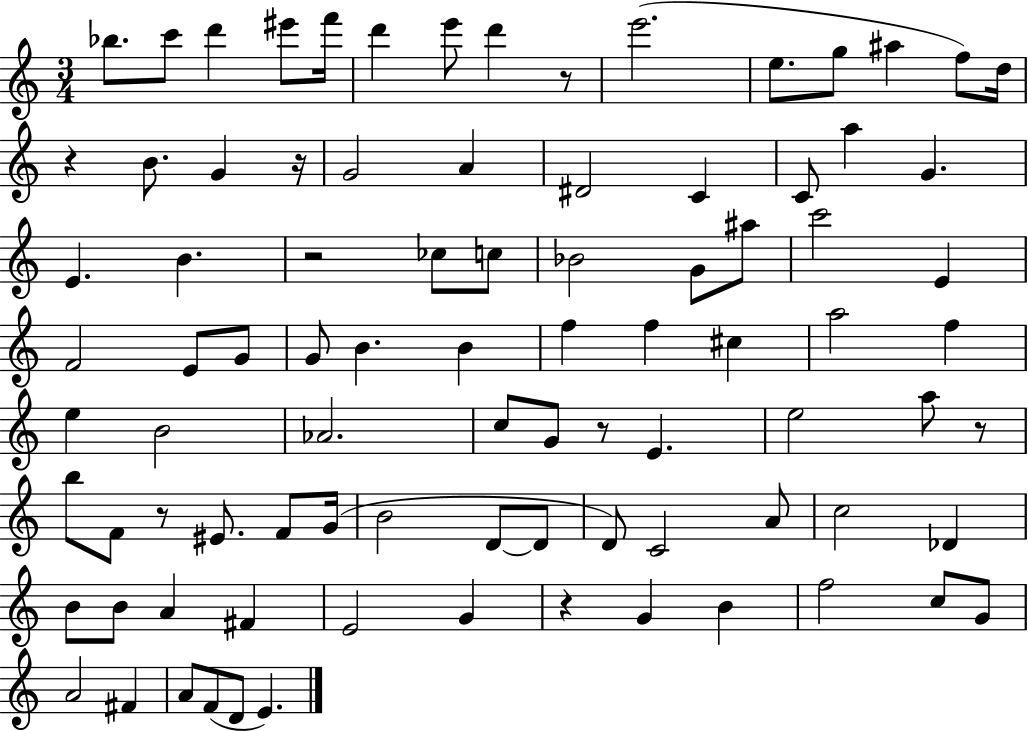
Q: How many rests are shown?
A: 8